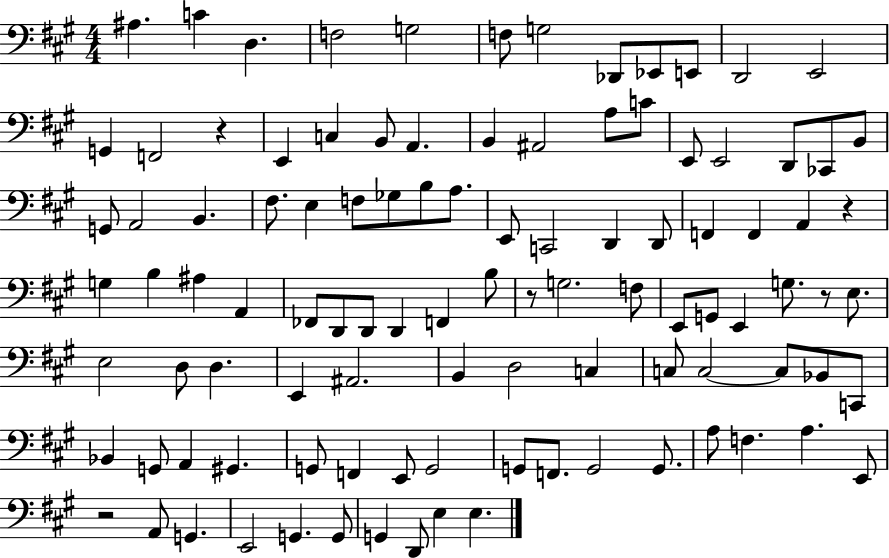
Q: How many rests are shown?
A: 5